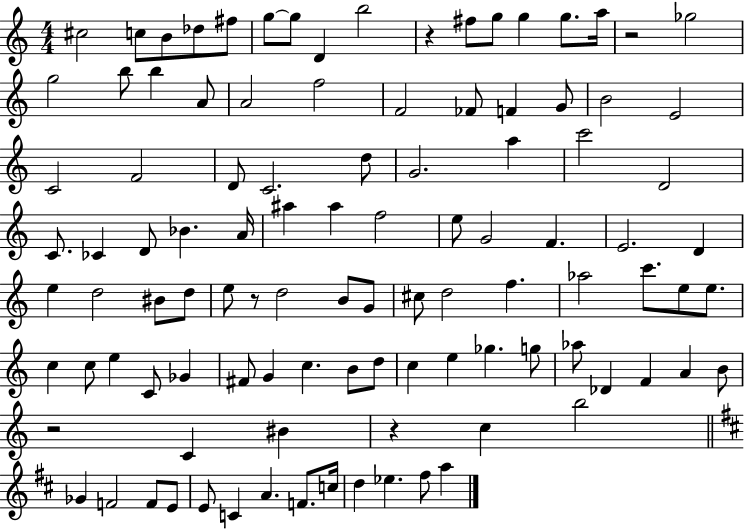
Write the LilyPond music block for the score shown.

{
  \clef treble
  \numericTimeSignature
  \time 4/4
  \key c \major
  cis''2 c''8 b'8 des''8 fis''8 | g''8~ g''8 d'4 b''2 | r4 fis''8 g''8 g''4 g''8. a''16 | r2 ges''2 | \break g''2 b''8 b''4 a'8 | a'2 f''2 | f'2 fes'8 f'4 g'8 | b'2 e'2 | \break c'2 f'2 | d'8 c'2. d''8 | g'2. a''4 | c'''2 d'2 | \break c'8. ces'4 d'8 bes'4. a'16 | ais''4 ais''4 f''2 | e''8 g'2 f'4. | e'2. d'4 | \break e''4 d''2 bis'8 d''8 | e''8 r8 d''2 b'8 g'8 | cis''8 d''2 f''4. | aes''2 c'''8. e''8 e''8. | \break c''4 c''8 e''4 c'8 ges'4 | fis'8 g'4 c''4. b'8 d''8 | c''4 e''4 ges''4. g''8 | aes''8 des'4 f'4 a'4 b'8 | \break r2 c'4 bis'4 | r4 c''4 b''2 | \bar "||" \break \key d \major ges'4 f'2 f'8 e'8 | e'8 c'4 a'4. f'8. c''16 | d''4 ees''4. fis''8 a''4 | \bar "|."
}